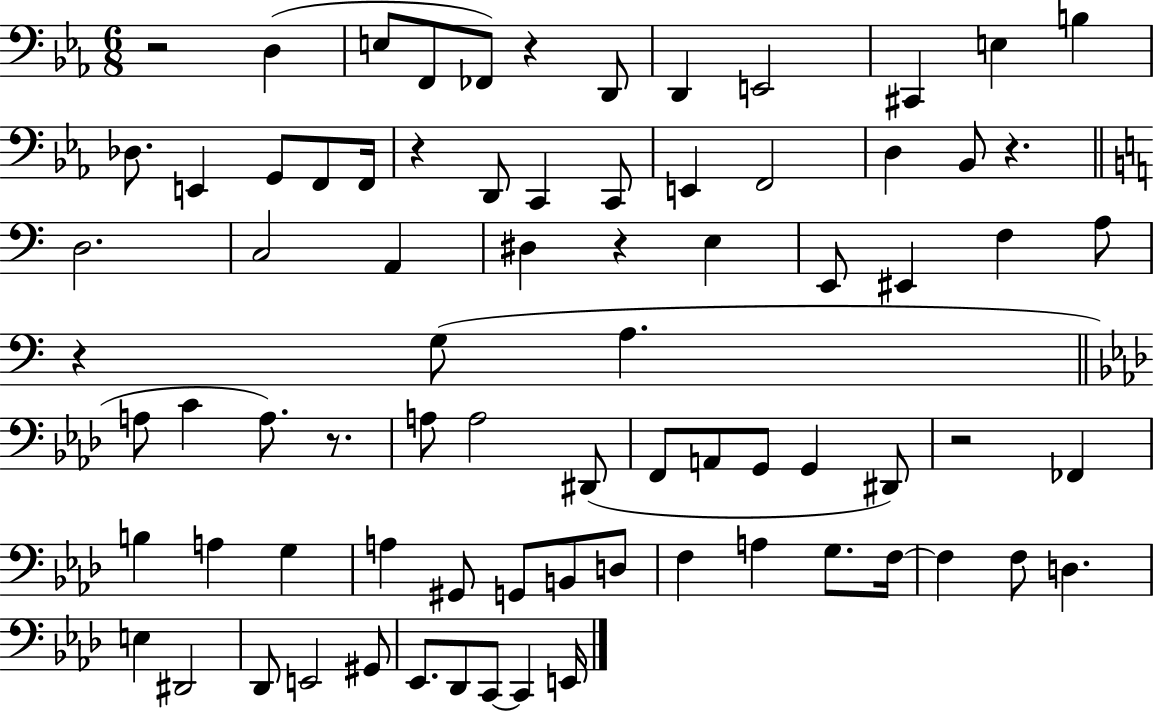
R/h D3/q E3/e F2/e Fb2/e R/q D2/e D2/q E2/h C#2/q E3/q B3/q Db3/e. E2/q G2/e F2/e F2/s R/q D2/e C2/q C2/e E2/q F2/h D3/q Bb2/e R/q. D3/h. C3/h A2/q D#3/q R/q E3/q E2/e E#2/q F3/q A3/e R/q G3/e A3/q. A3/e C4/q A3/e. R/e. A3/e A3/h D#2/e F2/e A2/e G2/e G2/q D#2/e R/h Fb2/q B3/q A3/q G3/q A3/q G#2/e G2/e B2/e D3/e F3/q A3/q G3/e. F3/s F3/q F3/e D3/q. E3/q D#2/h Db2/e E2/h G#2/e Eb2/e. Db2/e C2/e C2/q E2/s